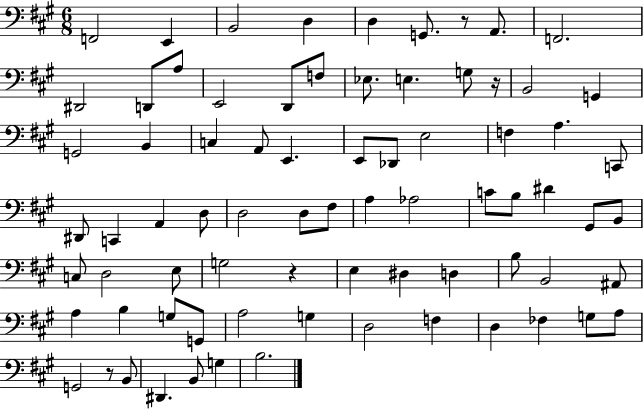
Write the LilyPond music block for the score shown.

{
  \clef bass
  \numericTimeSignature
  \time 6/8
  \key a \major
  f,2 e,4 | b,2 d4 | d4 g,8. r8 a,8. | f,2. | \break dis,2 d,8 a8 | e,2 d,8 f8 | ees8. e4. g8 r16 | b,2 g,4 | \break g,2 b,4 | c4 a,8 e,4. | e,8 des,8 e2 | f4 a4. c,8 | \break dis,8 c,4 a,4 d8 | d2 d8 fis8 | a4 aes2 | c'8 b8 dis'4 gis,8 b,8 | \break c8 d2 e8 | g2 r4 | e4 dis4 d4 | b8 b,2 ais,8 | \break a4 b4 g8 g,8 | a2 g4 | d2 f4 | d4 fes4 g8 a8 | \break g,2 r8 b,8 | dis,4. b,8 g4 | b2. | \bar "|."
}